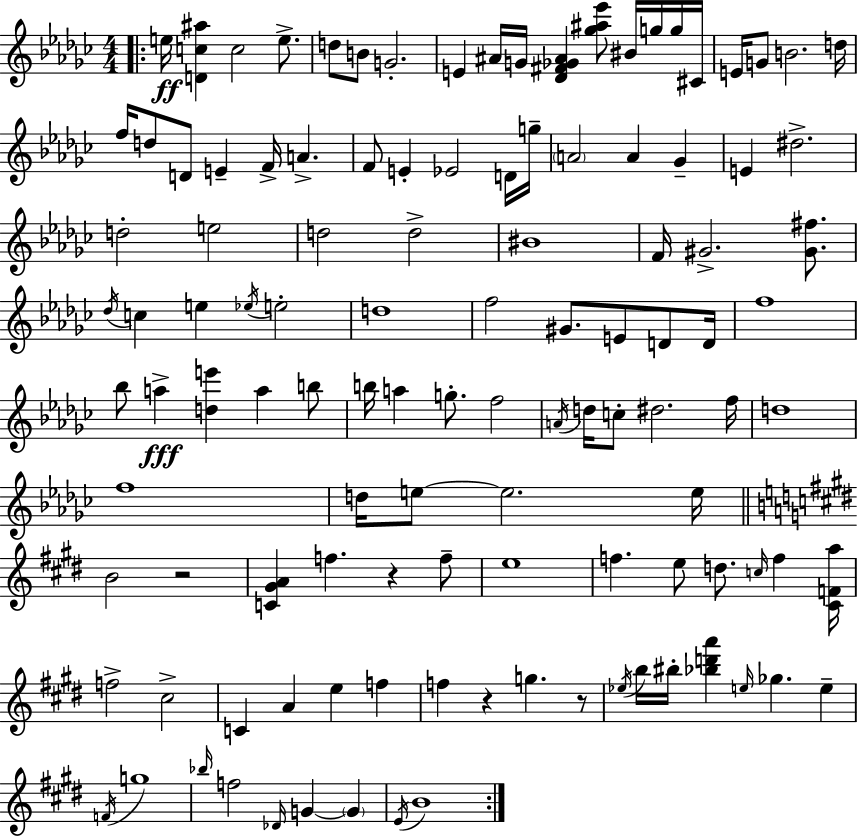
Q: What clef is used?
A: treble